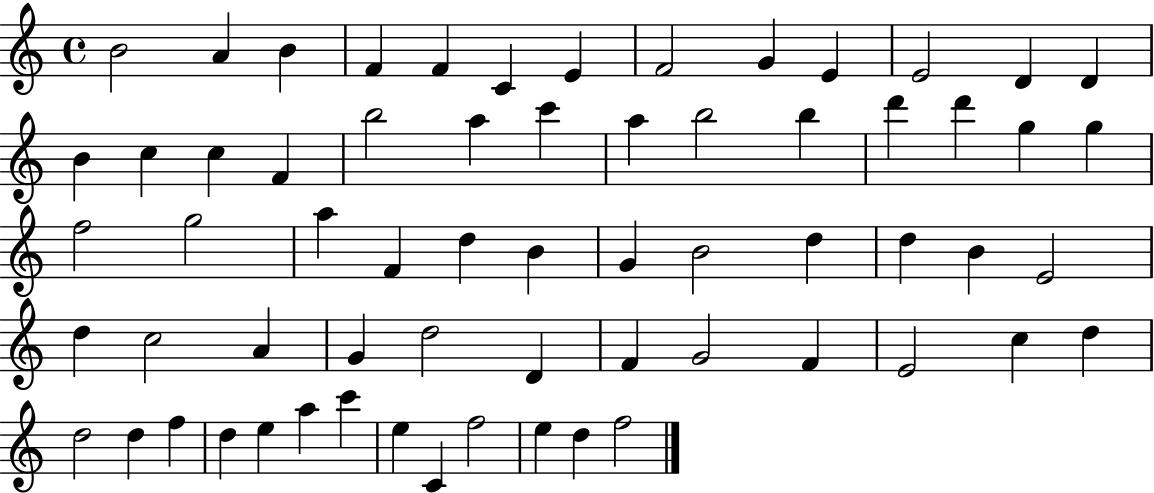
B4/h A4/q B4/q F4/q F4/q C4/q E4/q F4/h G4/q E4/q E4/h D4/q D4/q B4/q C5/q C5/q F4/q B5/h A5/q C6/q A5/q B5/h B5/q D6/q D6/q G5/q G5/q F5/h G5/h A5/q F4/q D5/q B4/q G4/q B4/h D5/q D5/q B4/q E4/h D5/q C5/h A4/q G4/q D5/h D4/q F4/q G4/h F4/q E4/h C5/q D5/q D5/h D5/q F5/q D5/q E5/q A5/q C6/q E5/q C4/q F5/h E5/q D5/q F5/h